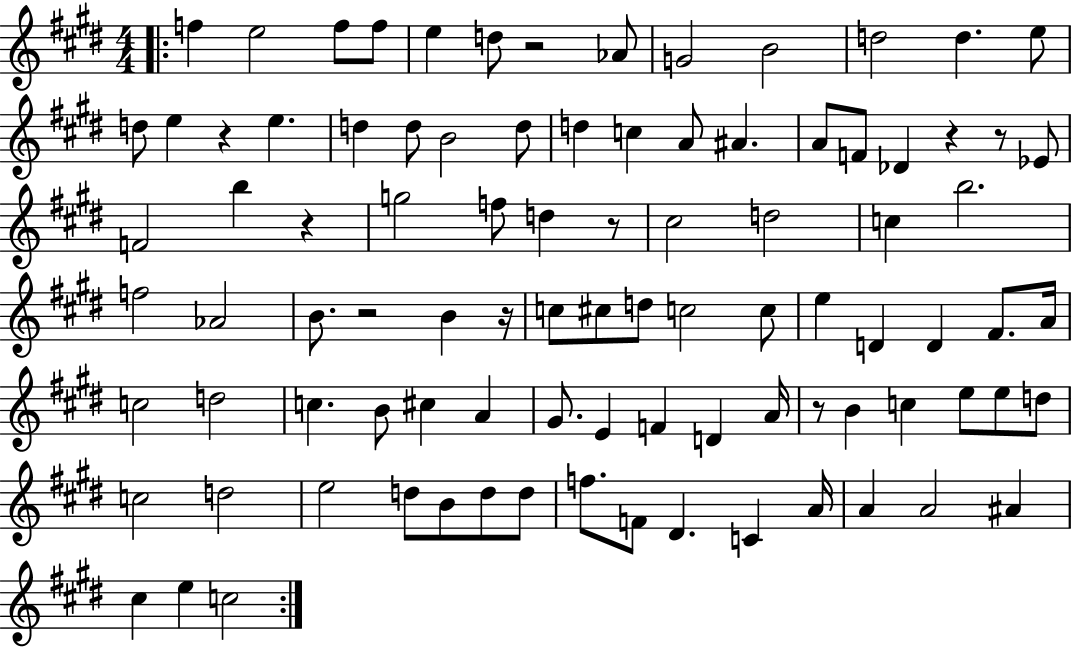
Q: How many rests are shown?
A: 9